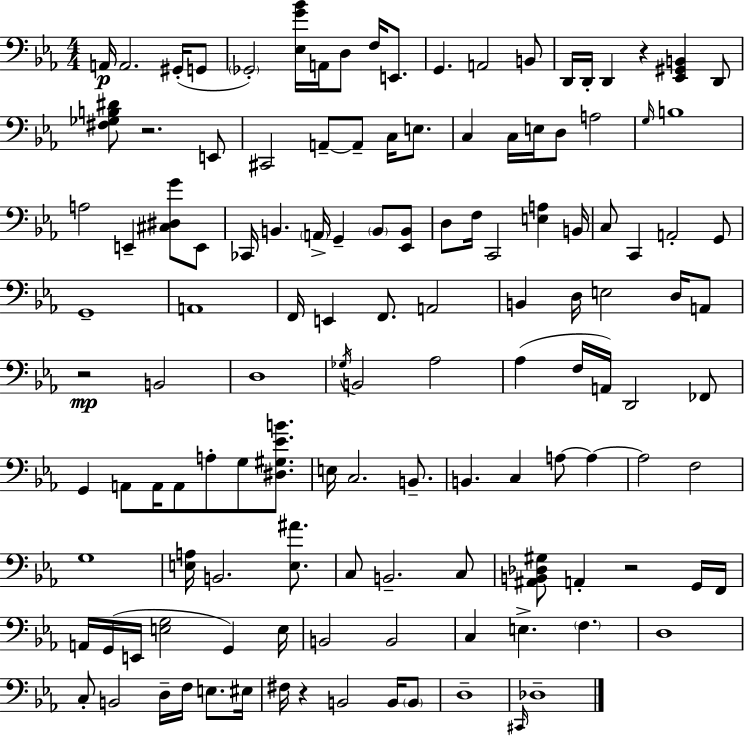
X:1
T:
M:4/4
L:1/8
K:Cm clef=bass
!p!=A,,/2 =A,,6 (.^G,,/2 =G,, | ._G,,4) [E,=GB]/2 =A,,/2 D, F,/2 =E,,3/2 | G,,3 =A,,4 =B,, | D,,/2 .D,,/2 D,,2 z2 [E,,^G,,=B,,]2 D,, |
[^F,_G,=B,^D] z6 =E,, | ^C,,4 !tenuto!=A,,- !tenuto!=A,, =C,/2 =E,3/2 | C,2 C,/2 =E,/2 D, =A,4 | {G,/2} =B,8 |
=A,4 !tenuto!=E,,2 [^C,^D,G] =E,, | _C,,/2 =B,,3 !accent!=A,,/2 !tenuto!G,,2 =B,, [E,,=B,,] | D, F,/2 C,,4 [=E,=A,]2 =B,,/2 | C, C,,2 .=A,,4 G,, |
!tenuto!G,,8 | =A,,8 | F,,/2 =E,,2 F,,3/2 =A,,4 | =B,,2 D,/2 =E,4 D,/2 =A,, |
!mp!z4 =B,,4 | D,8 | {/_G,/2} =B,,4 A,4 | (A,2 F,/2 =A,,/2) D,,4 _F,, |
G,,2 =A,, =A,,/2 =A,, .=A, G, [^D,^G,E=B]3/2 | =E,/2 C,6 !tenuto!=B,,3/2 | =B,,3 C,2 =A,- =A,2- | =A,4 F,4 |
G,8 | [=E,=A,]/2 =B,,6 [=E,^A]3/2 | C, !tenuto!=B,,6 C, | [^A,,=B,,_D,^G,] .=A,,2 z4 =G,,/2 F,,/2 |
=A,,/2 (G,,/2 =E,,/2 [=E,G,]4 G,,2) =E,/2 | =B,,4 =B,,4 | C,2 !accent!=E,3 F,3 | D,8 |
.C, =B,,4 !tenuto!D,/2 F,/2 =E,3/2 ^E,/2 | ^F,/2 z2 =B,,4 =B,,/2 =B,, | !tenuto!D,8 | {^C,,/2} !tenuto!_D,8 |]